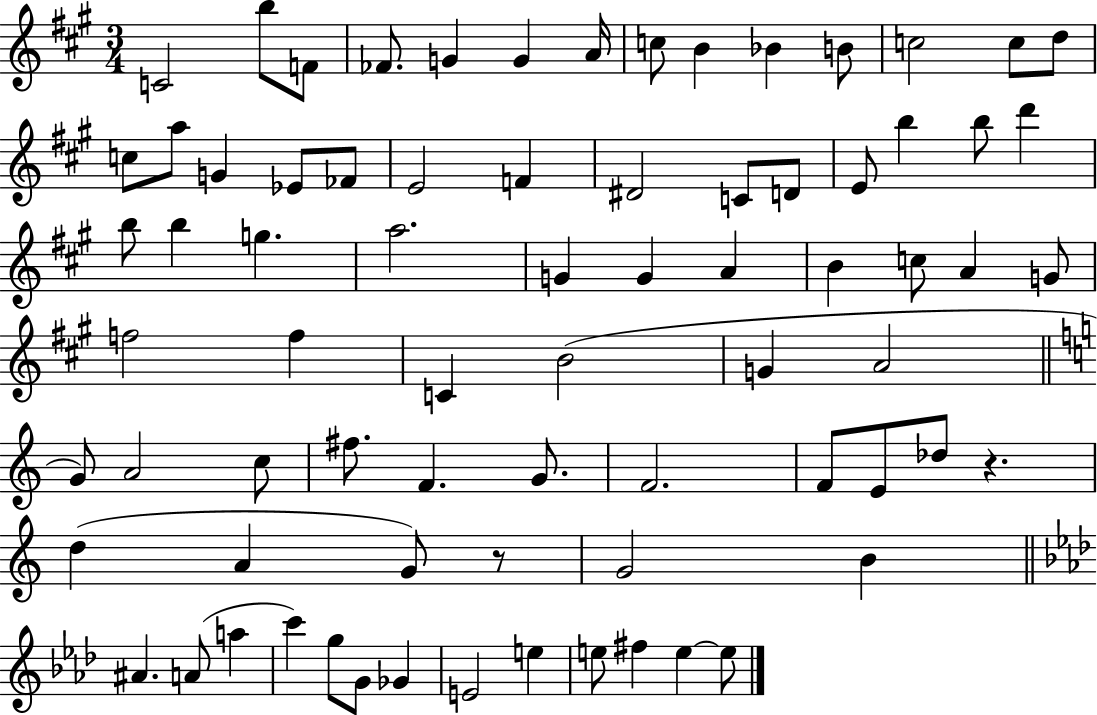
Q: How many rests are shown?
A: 2